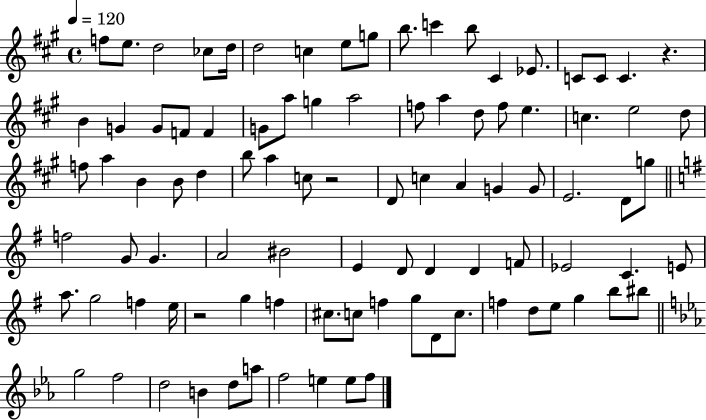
X:1
T:
M:C
L:1/8
Q:1/4=120
K:A
=f e3/2 d4 _c d/2 | d4 =c2 e =g | b3/2 =c'2 b ^C2 _E3/2 | =C =C =C3 z3 |
B2 =G2 =G =F =F2 | =G a =g2 a4 | =f a2 d =f e3 | =c3 e4 d |
=f a2 B2 B d2 | b a2 =c z4 | D =c2 A2 =G2 =G | E6 D =g ||
K:G
=f4 G G3 | A4 ^B4 | E2 D D2 D2 =F | _E4 C3 =E |
a3/2 g4 =f2 e/2 | z4 g2 =f2 | ^c3/2 =c =f2 g D =c3/2 | =f2 d e g2 b ^b ||
K:Eb
g4 f4 | d4 =B2 d =a | f4 =e2 =e f |]